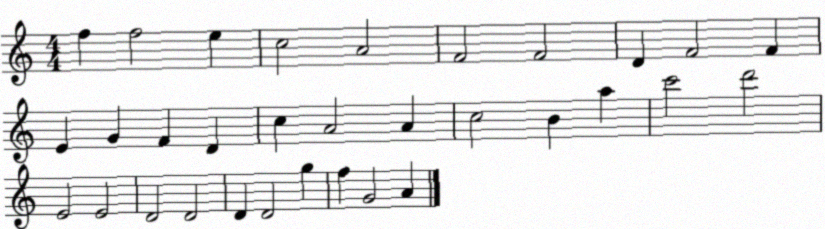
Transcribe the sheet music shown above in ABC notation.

X:1
T:
M:4/4
L:1/8
K:C
f2 f4 e2 | c4 A4 | F4 F4 | D2 F4 F2 |
E2 G2 F2 D2 | c2 A4 A2 | c4 B2 a2 | c'4 d'4 |
E4 E4 | D4 D4 | D2 D4 g2 | f2 G4 A2 |]